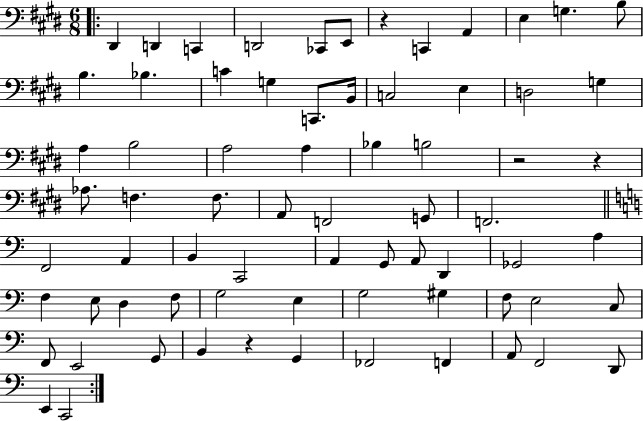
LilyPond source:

{
  \clef bass
  \numericTimeSignature
  \time 6/8
  \key e \major
  \repeat volta 2 { \bar ".|:" dis,4 d,4 c,4 | d,2 ces,8 e,8 | r4 c,4 a,4 | e4 g4. b8 | \break b4. bes4. | c'4 g4 c,8. b,16 | c2 e4 | d2 g4 | \break a4 b2 | a2 a4 | bes4 b2 | r2 r4 | \break aes8. f4. f8. | a,8 f,2 g,8 | f,2. | \bar "||" \break \key c \major f,2 a,4 | b,4 c,2 | a,4 g,8 a,8 d,4 | ges,2 a4 | \break f4 e8 d4 f8 | g2 e4 | g2 gis4 | f8 e2 c8 | \break f,8 e,2 g,8 | b,4 r4 g,4 | fes,2 f,4 | a,8 f,2 d,8 | \break e,4 c,2 | }
}